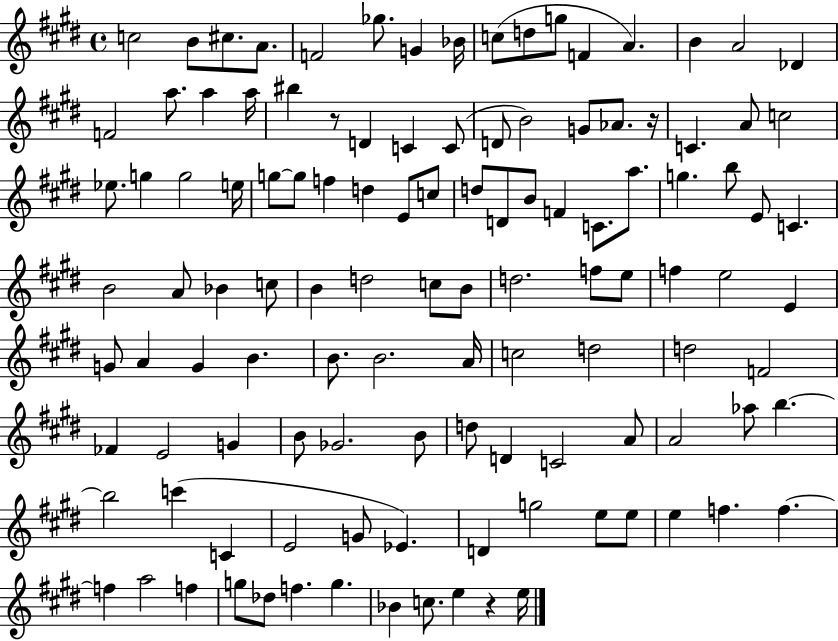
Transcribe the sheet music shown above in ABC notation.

X:1
T:
M:C
L:1/8
K:E
=c4 B ^c3/2 A3/2 | =F4 _g3/2 =G2 _B/2 | (=c =d =g =F2 A3) | B2 A4 _D2 |
=F4 a3/2 a2 a/2 | ^b2 z =D2 =C2 (=C | =D B4) =G _A3/2 z/2 | =C3 A =c4 |
_e3/2 =g2 =g4 =e/2 | =g- =g =f2 =d2 E =c | =d =D B =F2 =C3/2 a3/2 | =g3 b E =C3 |
B4 A _B2 =c | B2 =d4 =c B | =d6 =f e | =f2 e4 E2 |
=G A2 =G2 B3 | B3/2 B6 A/2 | =c4 =d4 | =d4 =F4 |
_F2 E4 =G2 | B _G6 B | =d =D2 =C4 A | A4 _a b3- |
b4 (=c'2 =C2 | E4 =G _E3) | =D2 =g4 e e | e2 =f3 =f3- |
=f2 a4 =f2 | =g _d =f3 =g3 | _B2 =c3/2 e2 z2 e/2 |]